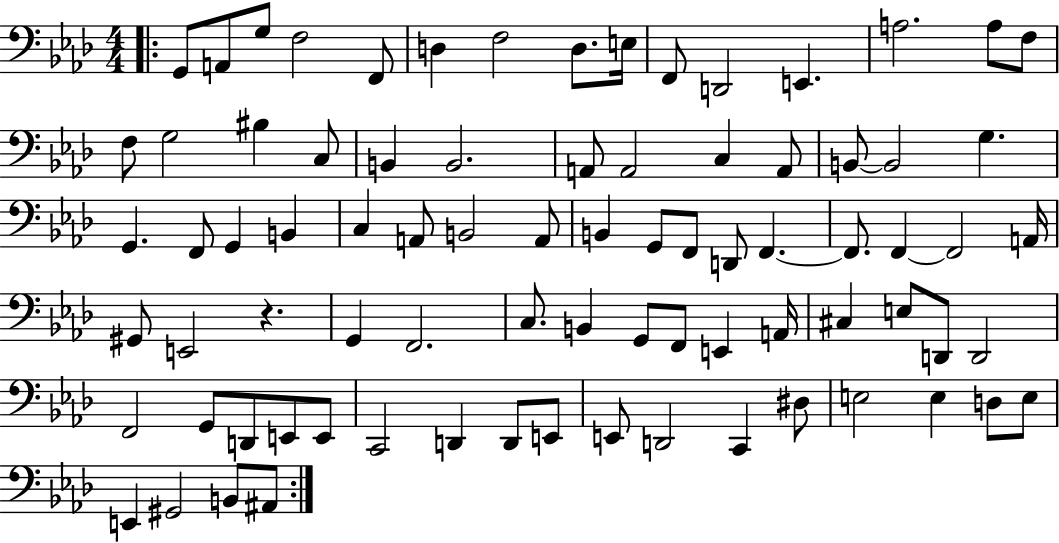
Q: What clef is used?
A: bass